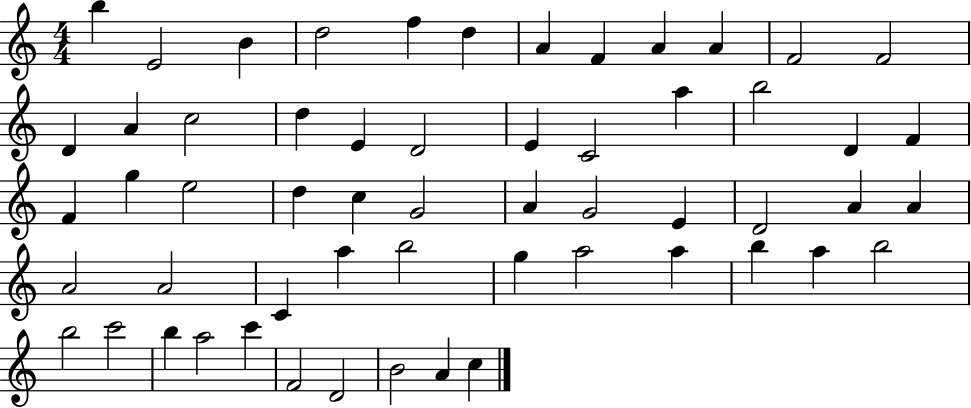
X:1
T:
M:4/4
L:1/8
K:C
b2 E4 B2 | d4 f2 d2 | A2 F2 A2 A2 | F4 F4 |
D2 A2 c4 | d2 E2 D4 | E2 C4 a2 | b4 D2 F2 |
F2 g2 e4 | d2 c2 G4 | A2 G4 E2 | D4 A2 A2 |
A4 A4 | C2 a2 b4 | g2 a4 a2 | b2 a2 b4 |
b4 c'4 | b2 a4 c'2 | F4 D4 | B4 A2 c2 |]